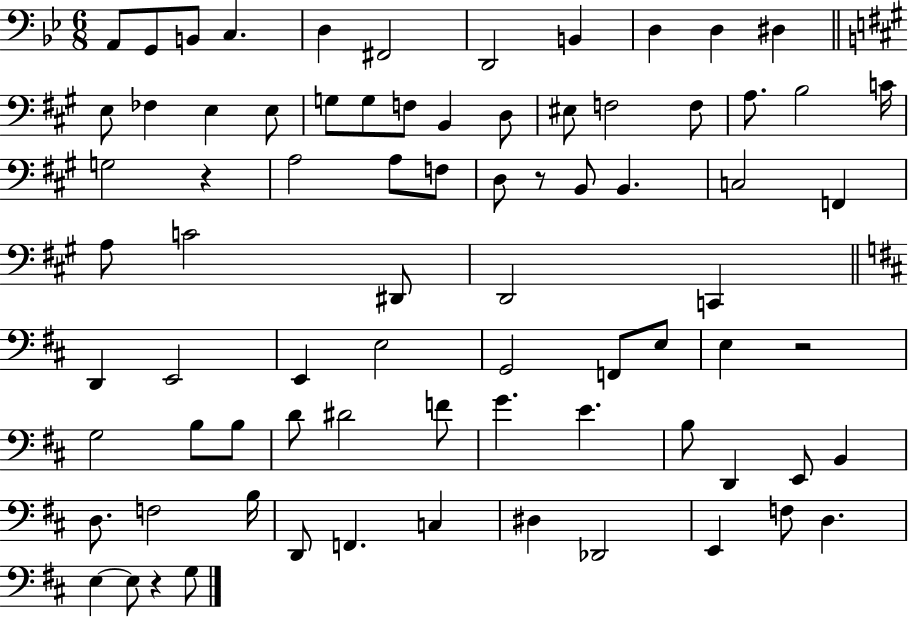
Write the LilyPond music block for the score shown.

{
  \clef bass
  \numericTimeSignature
  \time 6/8
  \key bes \major
  a,8 g,8 b,8 c4. | d4 fis,2 | d,2 b,4 | d4 d4 dis4 | \break \bar "||" \break \key a \major e8 fes4 e4 e8 | g8 g8 f8 b,4 d8 | eis8 f2 f8 | a8. b2 c'16 | \break g2 r4 | a2 a8 f8 | d8 r8 b,8 b,4. | c2 f,4 | \break a8 c'2 dis,8 | d,2 c,4 | \bar "||" \break \key b \minor d,4 e,2 | e,4 e2 | g,2 f,8 e8 | e4 r2 | \break g2 b8 b8 | d'8 dis'2 f'8 | g'4. e'4. | b8 d,4 e,8 b,4 | \break d8. f2 b16 | d,8 f,4. c4 | dis4 des,2 | e,4 f8 d4. | \break e4~ e8 r4 g8 | \bar "|."
}